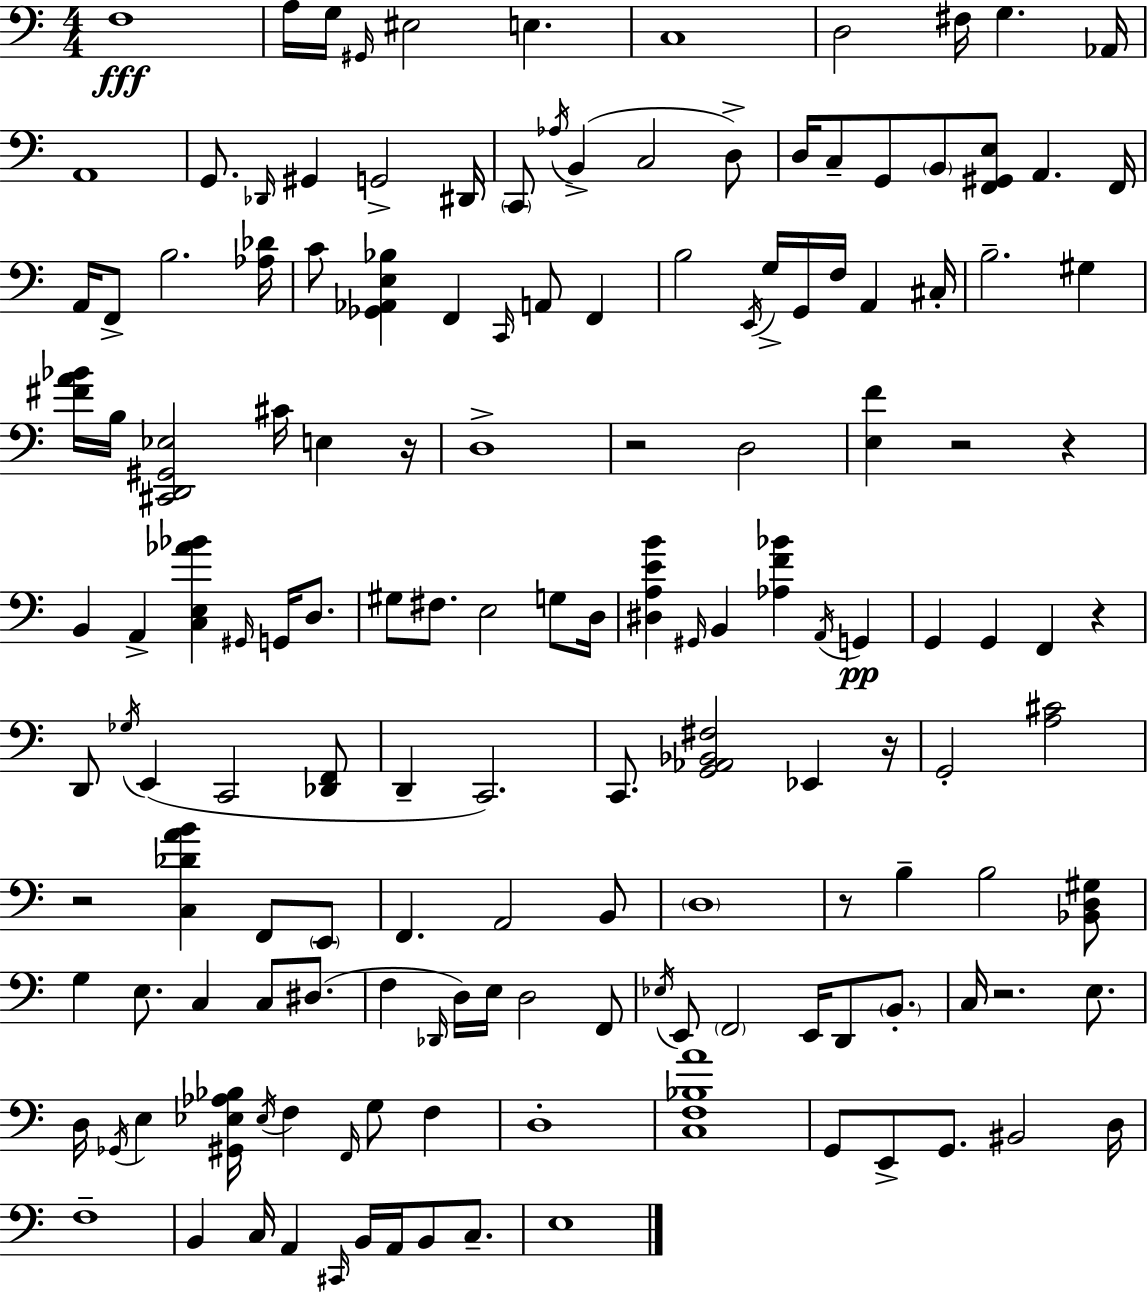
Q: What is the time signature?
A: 4/4